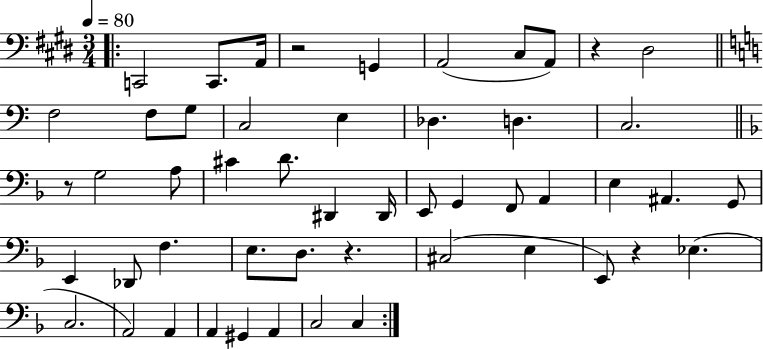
C2/h C2/e. A2/s R/h G2/q A2/h C#3/e A2/e R/q D#3/h F3/h F3/e G3/e C3/h E3/q Db3/q. D3/q. C3/h. R/e G3/h A3/e C#4/q D4/e. D#2/q D#2/s E2/e G2/q F2/e A2/q E3/q A#2/q. G2/e E2/q Db2/e F3/q. E3/e. D3/e. R/q. C#3/h E3/q E2/e R/q Eb3/q. C3/h. A2/h A2/q A2/q G#2/q A2/q C3/h C3/q